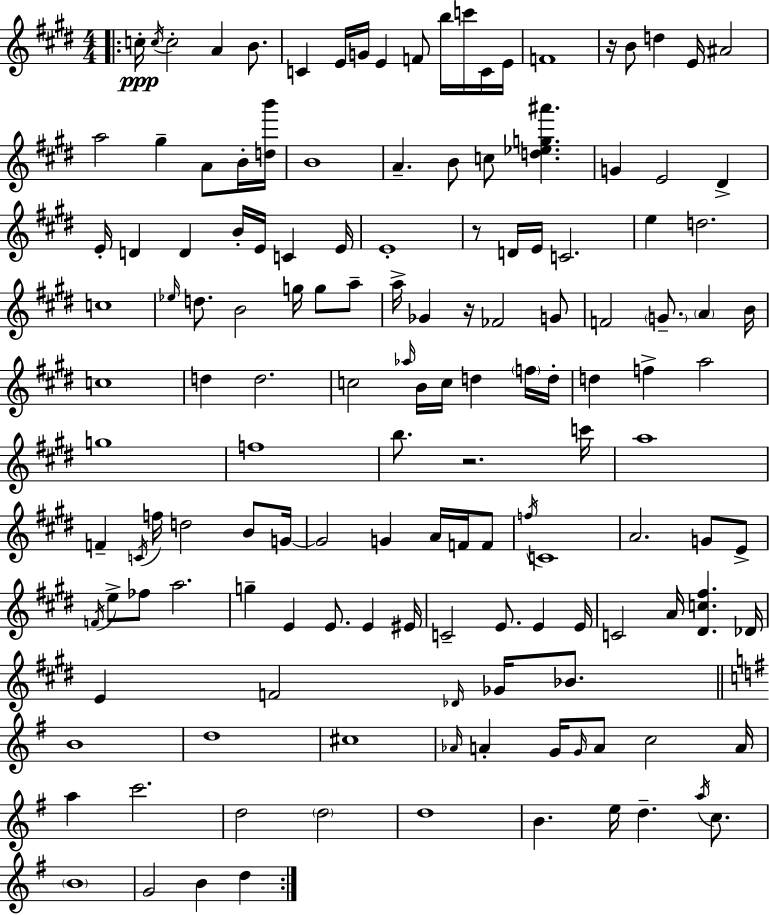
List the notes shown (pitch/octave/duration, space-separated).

C5/s {C5/s} C5/h A4/q B4/e. C4/q E4/s G4/s E4/q F4/e B5/s C6/s C4/s E4/s F4/w R/s B4/e D5/q E4/s A#4/h A5/h G#5/q A4/e B4/s [D5,B6]/s B4/w A4/q. B4/e C5/e [D5,Eb5,G5,A#6]/q. G4/q E4/h D#4/q E4/s D4/q D4/q B4/s E4/s C4/q E4/s E4/w R/e D4/s E4/s C4/h. E5/q D5/h. C5/w {Eb5/s} D5/e. B4/h G5/s G5/e A5/e A5/s Gb4/q R/s Fb4/h G4/e F4/h G4/e. A4/q B4/s C5/w D5/q D5/h. C5/h {Ab5/s} B4/s C5/s D5/q F5/s D5/s D5/q F5/q A5/h G5/w F5/w B5/e. R/h. C6/s A5/w F4/q {C4/s} F5/s D5/h B4/e G4/s G4/h G4/q A4/s F4/s F4/e {F5/s} C4/w A4/h. G4/e E4/e {F4/s} E5/e Fb5/e A5/h. G5/q E4/q E4/e. E4/q E#4/s C4/h E4/e. E4/q E4/s C4/h A4/s [D#4,C5,F#5]/q. Db4/s E4/q F4/h {Db4/s} Gb4/s Bb4/e. B4/w D5/w C#5/w {Ab4/s} A4/q G4/s {G4/s} A4/e C5/h A4/s A5/q C6/h. D5/h D5/h D5/w B4/q. E5/s D5/q. {A5/s} C5/e. B4/w G4/h B4/q D5/q